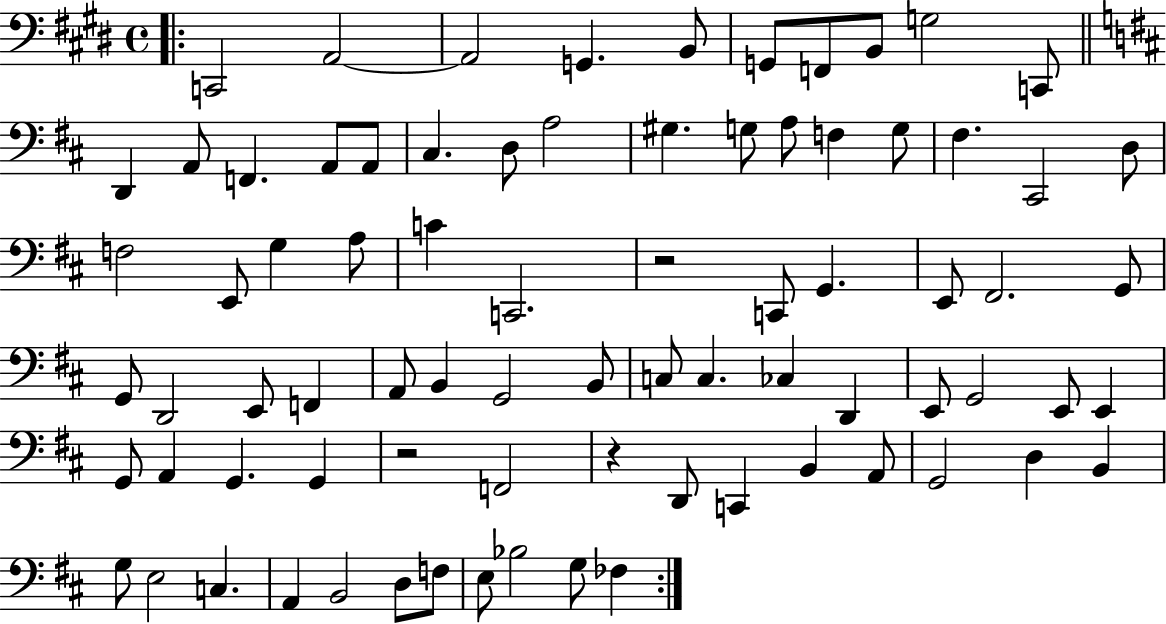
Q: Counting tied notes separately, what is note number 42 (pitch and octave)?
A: A2